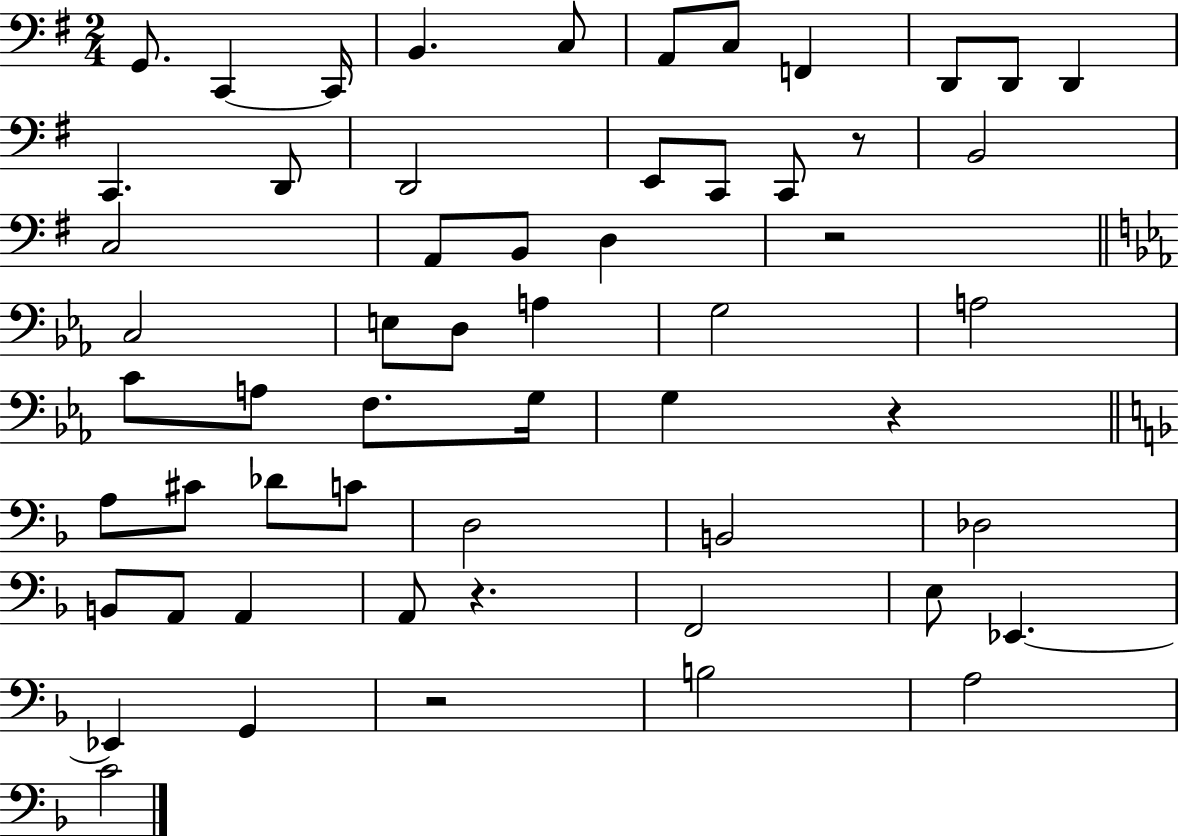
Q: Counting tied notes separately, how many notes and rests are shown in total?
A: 57